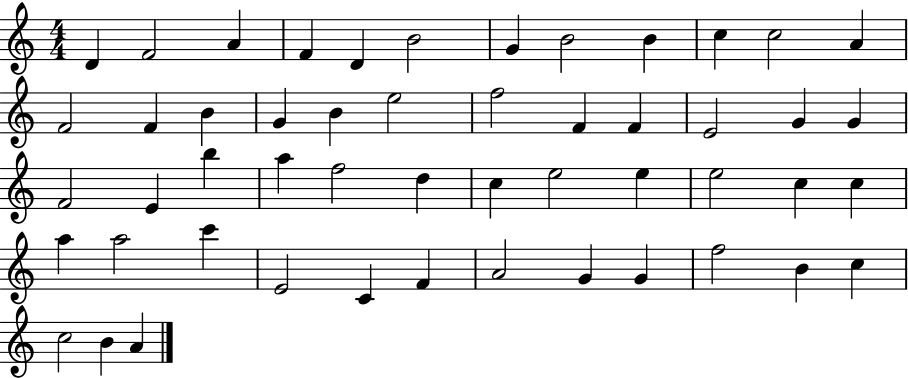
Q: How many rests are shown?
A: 0